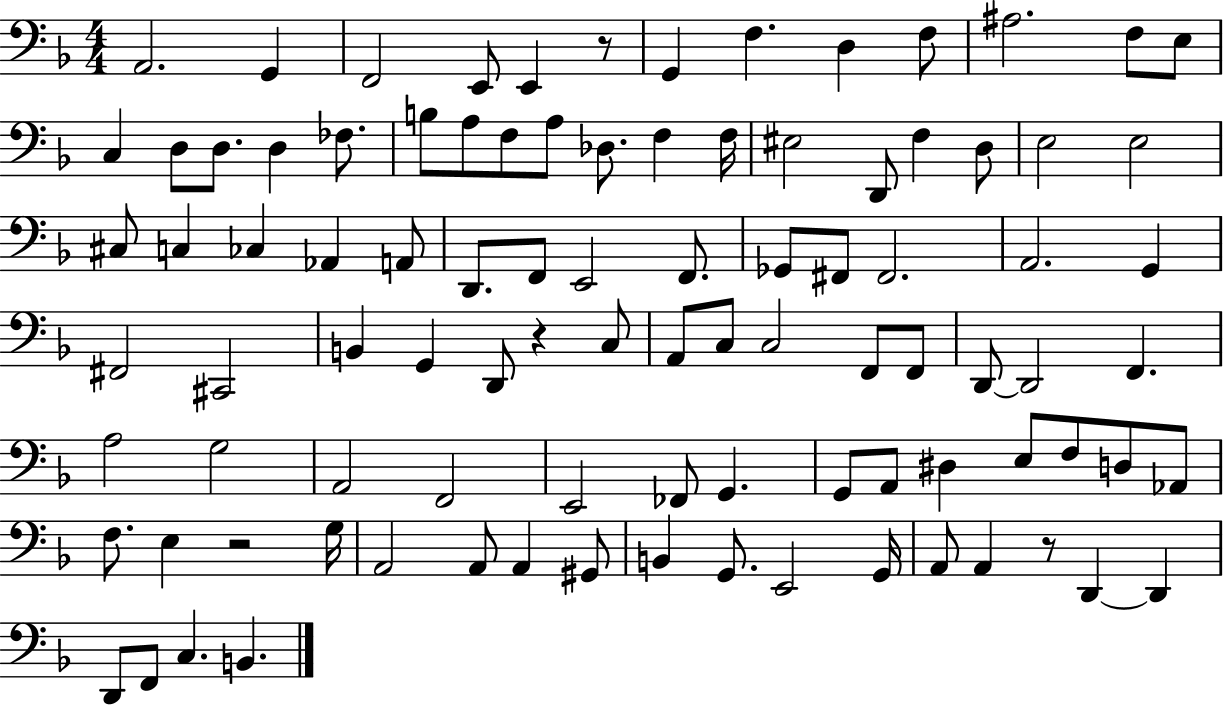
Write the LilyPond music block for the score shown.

{
  \clef bass
  \numericTimeSignature
  \time 4/4
  \key f \major
  a,2. g,4 | f,2 e,8 e,4 r8 | g,4 f4. d4 f8 | ais2. f8 e8 | \break c4 d8 d8. d4 fes8. | b8 a8 f8 a8 des8. f4 f16 | eis2 d,8 f4 d8 | e2 e2 | \break cis8 c4 ces4 aes,4 a,8 | d,8. f,8 e,2 f,8. | ges,8 fis,8 fis,2. | a,2. g,4 | \break fis,2 cis,2 | b,4 g,4 d,8 r4 c8 | a,8 c8 c2 f,8 f,8 | d,8~ d,2 f,4. | \break a2 g2 | a,2 f,2 | e,2 fes,8 g,4. | g,8 a,8 dis4 e8 f8 d8 aes,8 | \break f8. e4 r2 g16 | a,2 a,8 a,4 gis,8 | b,4 g,8. e,2 g,16 | a,8 a,4 r8 d,4~ d,4 | \break d,8 f,8 c4. b,4. | \bar "|."
}